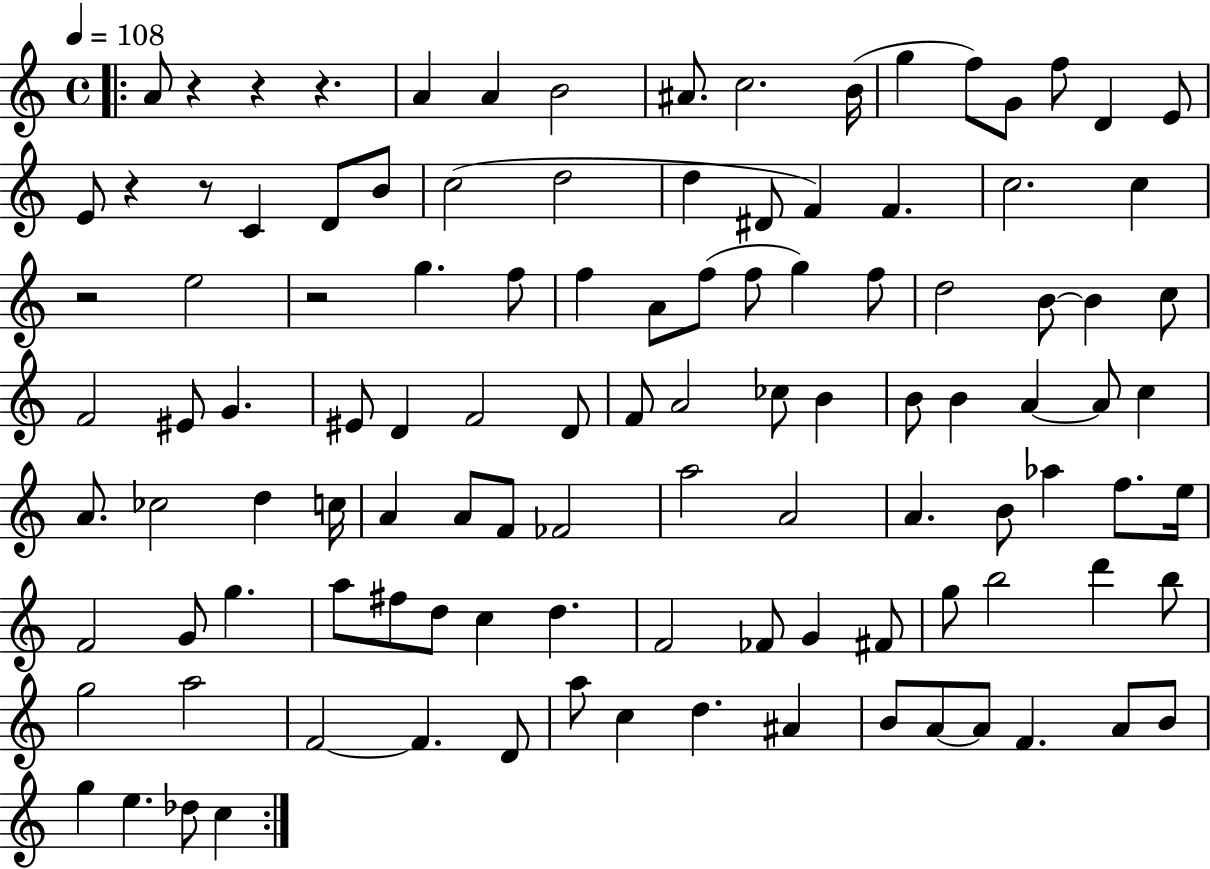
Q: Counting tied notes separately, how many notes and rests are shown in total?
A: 111